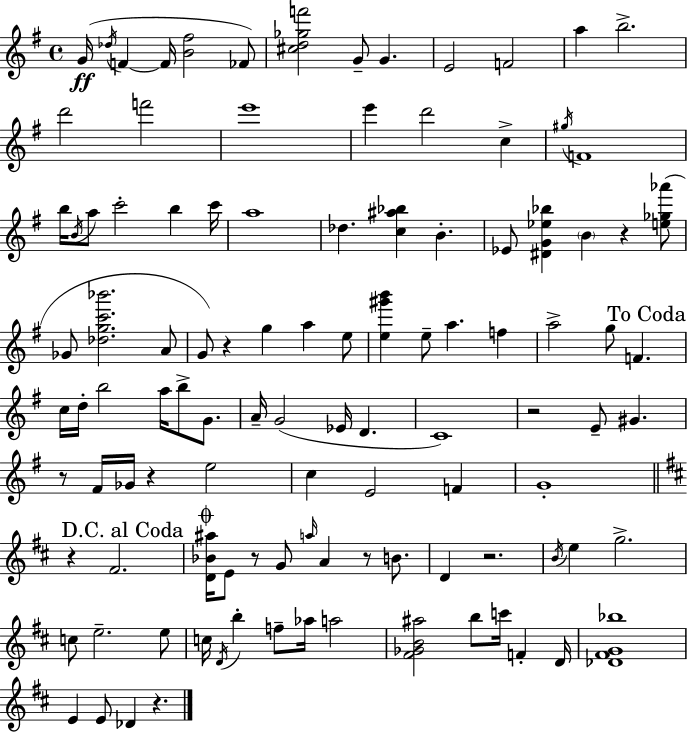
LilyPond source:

{
  \clef treble
  \time 4/4
  \defaultTimeSignature
  \key e \minor
  g'16(\ff \acciaccatura { des''16 } f'4~ f'16 <b' fis''>2 fes'8) | <cis'' d'' ges'' f'''>2 g'8-- g'4. | e'2 f'2 | a''4 b''2.-> | \break d'''2 f'''2 | e'''1 | e'''4 d'''2 c''4-> | \acciaccatura { gis''16 } f'1 | \break b''16 \acciaccatura { b'16 } a''8 c'''2-. b''4 c'''16 | a''1 | des''4. <c'' ais'' bes''>4 b'4.-. | ees'8 <dis' g' ees'' bes''>4 \parenthesize b'4 r4 <e'' ges'' aes'''>8( | \break ges'8 <des'' g'' c''' bes'''>2. a'8 | g'8) r4 g''4 a''4 e''8 | <e'' gis''' b'''>4 e''8-- a''4. f''4 | a''2-> g''8 f'4. | \break \once \override Score.RehearsalMark.break-visibility = #begin-of-line-invisible \once \override Score.RehearsalMark.self-alignment-X = #RIGHT \mark "To Coda" c''16 d''16-. b''2 a''16 b''8-> g'8. | a'16-- g'2( ees'16 d'4. | c'1) | r2 e'8-- gis'4. | \break r8 fis'16 ges'16 r4 e''2 | c''4 e'2 f'4 | g'1-. | \bar "||" \break \key b \minor r4 fis'2. | \once \override Score.RehearsalMark.break-visibility = #begin-of-line-invisible \once \override Score.RehearsalMark.self-alignment-X = #RIGHT \mark "D.C. al Coda" <>^\markup { \musicglyph "scripts.coda" } <d' bes' ais''>16 e'8 r8 g'8 \grace { a''16 } a'4 r8 b'8. | d'4 r2. | \acciaccatura { b'16 } e''4 g''2.-> | \break c''8 e''2.-- e''8 | c''16 \acciaccatura { d'16 } b''4-. f''8-- aes''16 a''2 | <fis' ges' b' ais''>2 b''8 c'''16 f'4-. d'16 | <des' fis' g' bes''>1 | \break e'4 e'8 des'4 r4. | \bar "|."
}